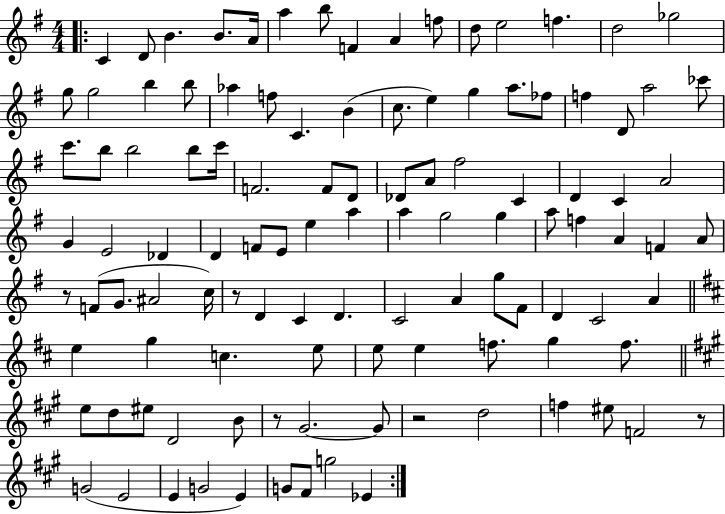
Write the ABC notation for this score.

X:1
T:
M:4/4
L:1/8
K:G
|: C2 D B3 B3/2 A/2 | a2 b =F2 A2 =f | d e4 =f3 | d4 _g4 |
g g4 b2 b | _a2 =f C3 (B2 | c3/2 e2) g2 a3/2 _f | =f2 D a4 _c' |
c'3/2 b b4 b c'/2 | =F6 =F D | _D A f4 C2 | D2 C2 A4 |
G2 E4 _D2 | D2 =F E e2 a2 | a2 g4 g2 | a =f2 A2 =F2 A |
z (=F G3/2 ^A4 c/2) | z D2 C2 D3 | C4 A2 g F | D2 C4 A2 ||
K:Bm
e2 g2 =c3 e | e e2 =f3/2 g2 =f3/2 ||
K:A
e d ^e D4 B | z G6- G | z4 d4 | =f2 ^e =F4 z |
(=G4 E4 | E2 =G4 E2) | =G F =g4 _E2 :|